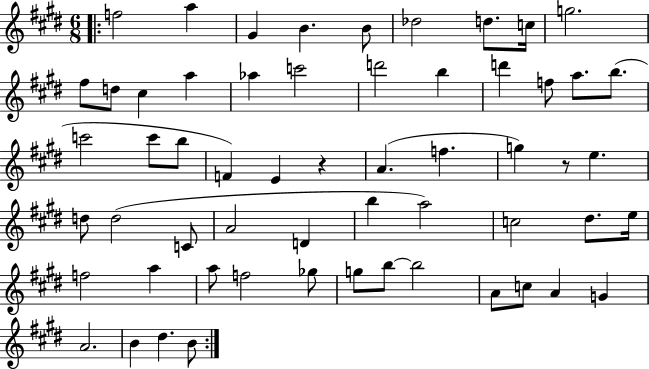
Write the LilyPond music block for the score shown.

{
  \clef treble
  \numericTimeSignature
  \time 6/8
  \key e \major
  \repeat volta 2 { \bar ".|:" f''2 a''4 | gis'4 b'4. b'8 | des''2 d''8. c''16 | g''2. | \break fis''8 d''8 cis''4 a''4 | aes''4 c'''2 | d'''2 b''4 | d'''4 f''8 a''8. b''8.( | \break c'''2 c'''8 b''8 | f'4) e'4 r4 | a'4.( f''4. | g''4) r8 e''4. | \break d''8 d''2( c'8 | a'2 d'4 | b''4 a''2) | c''2 dis''8. e''16 | \break f''2 a''4 | a''8 f''2 ges''8 | g''8 b''8~ b''2 | a'8 c''8 a'4 g'4 | \break a'2. | b'4 dis''4. b'8 | }
}